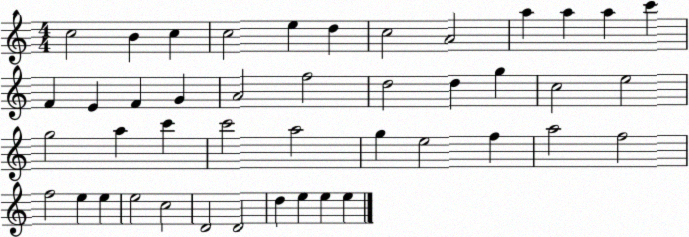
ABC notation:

X:1
T:
M:4/4
L:1/8
K:C
c4 B2 c2 | c4 e2 d2 | c4 A4 | a2 a2 a2 c'2 |
F2 E2 F2 G2 | A4 f4 | d4 d2 g2 | c4 e4 |
g4 a2 c'2 | c'4 a4 | g2 e4 f2 | a4 f4 |
f4 e2 e2 | e4 c4 | D4 D4 | d2 e2 e2 e2 |]